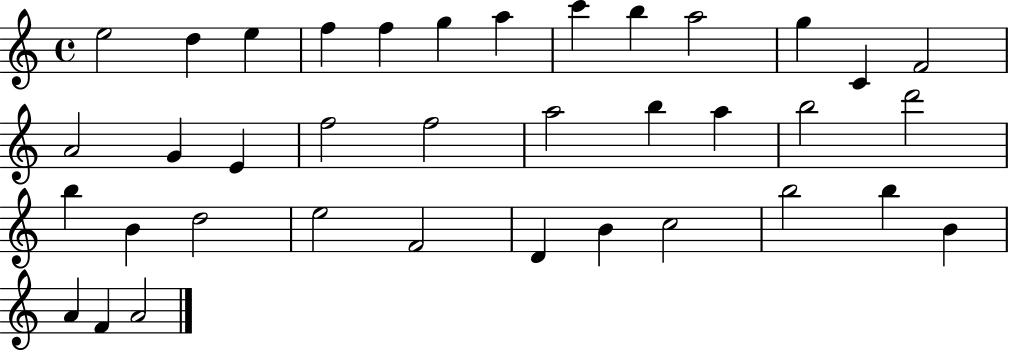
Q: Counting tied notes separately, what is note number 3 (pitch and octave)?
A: E5